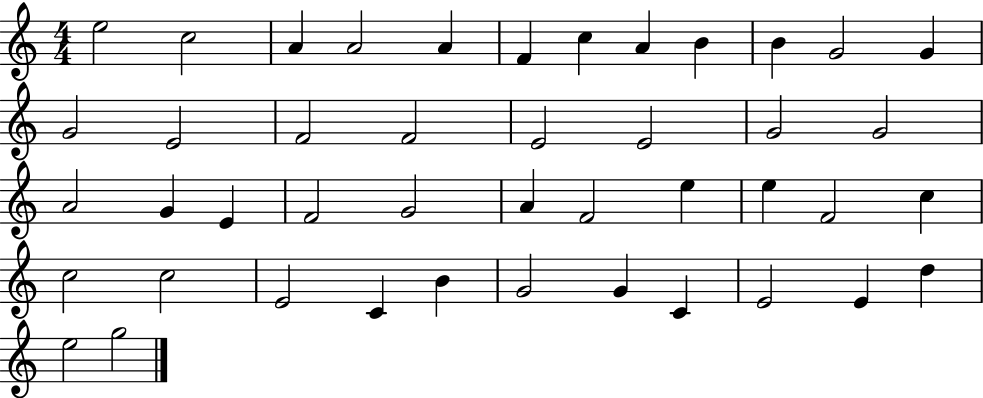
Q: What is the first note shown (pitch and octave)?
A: E5